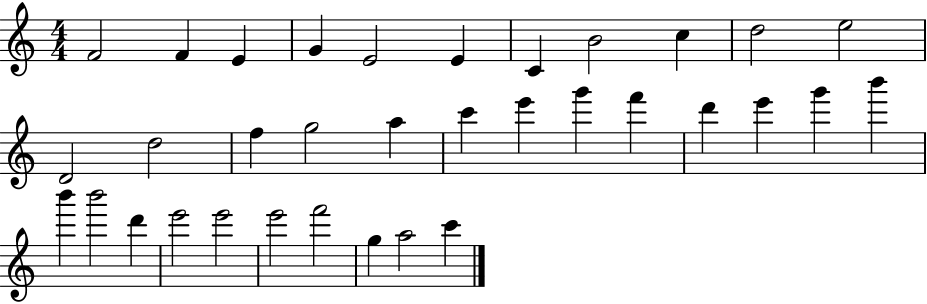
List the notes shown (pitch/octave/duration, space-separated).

F4/h F4/q E4/q G4/q E4/h E4/q C4/q B4/h C5/q D5/h E5/h D4/h D5/h F5/q G5/h A5/q C6/q E6/q G6/q F6/q D6/q E6/q G6/q B6/q B6/q B6/h D6/q E6/h E6/h E6/h F6/h G5/q A5/h C6/q